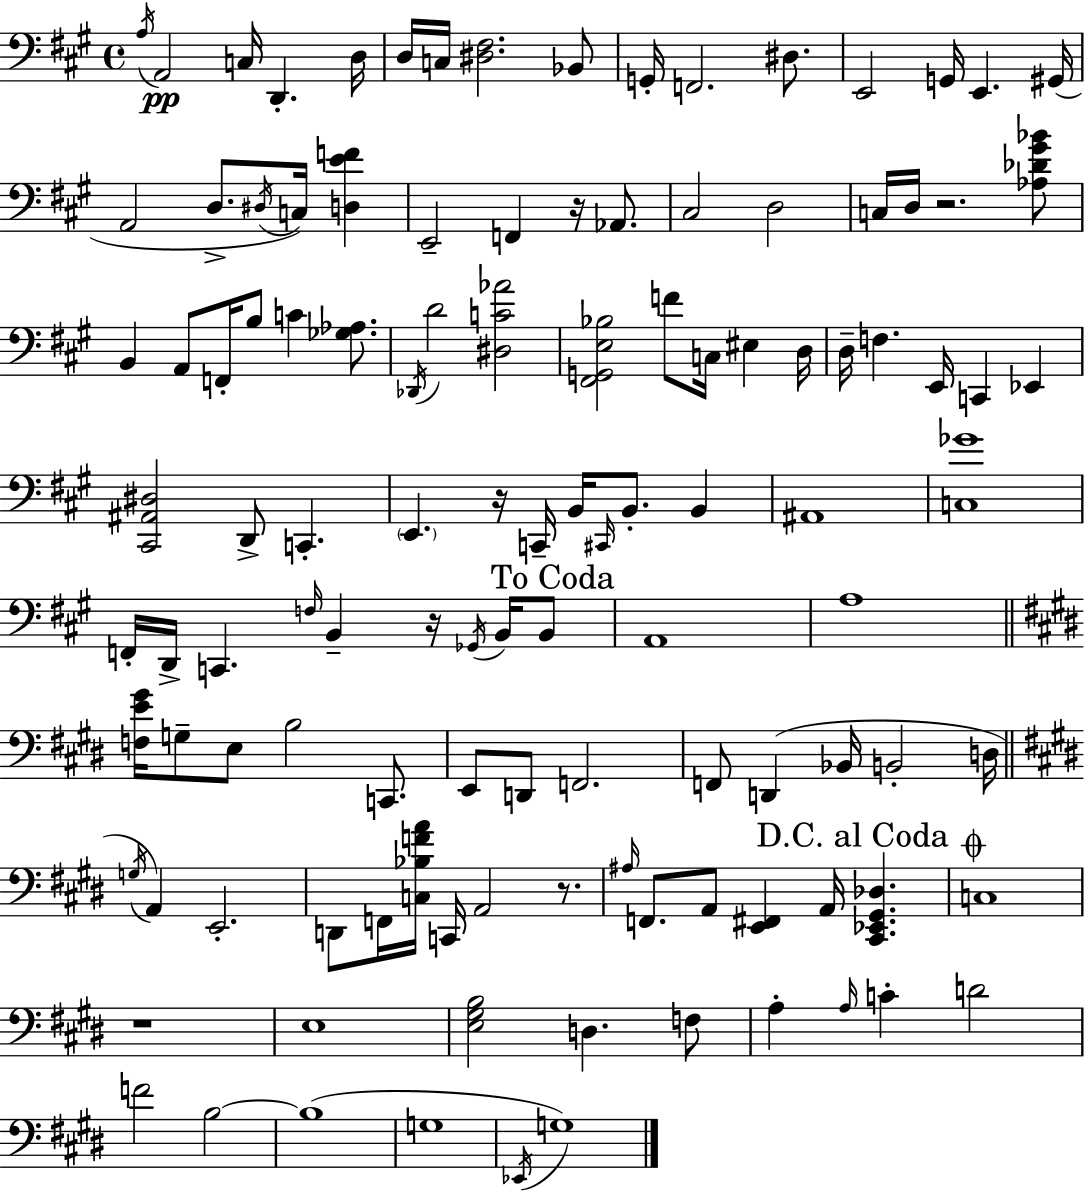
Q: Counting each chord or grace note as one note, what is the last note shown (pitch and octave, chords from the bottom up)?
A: G3